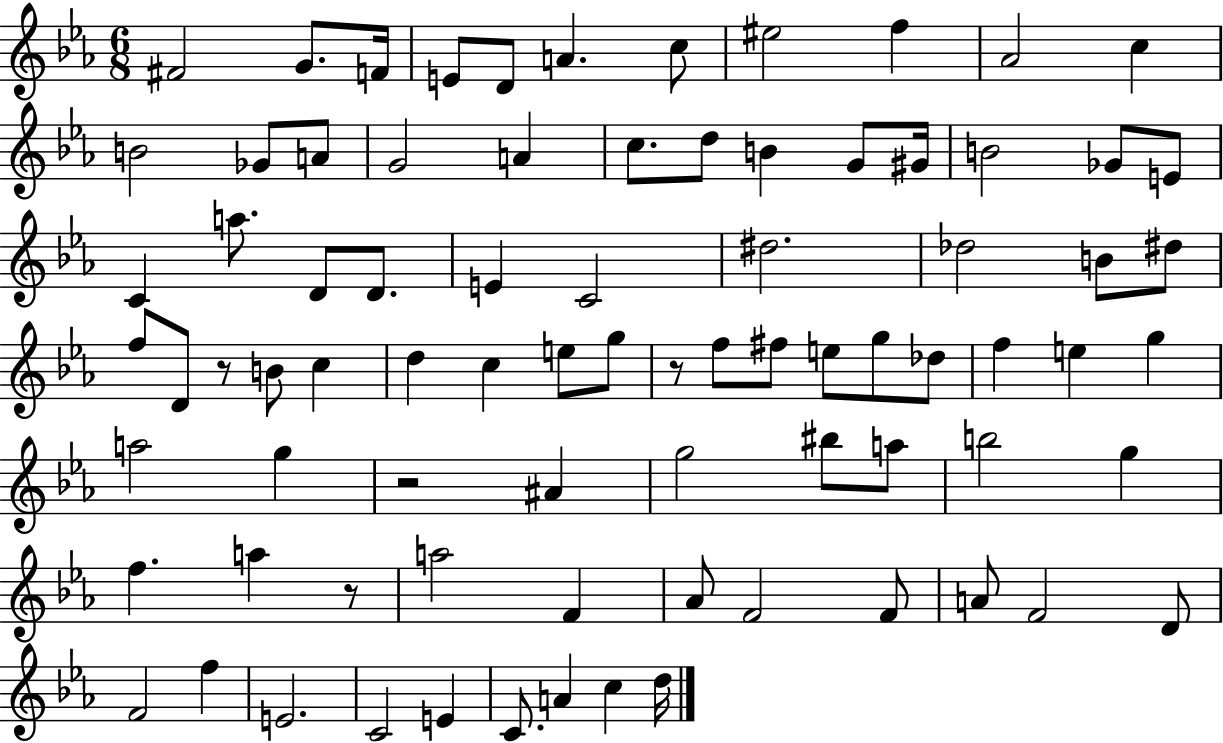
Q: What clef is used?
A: treble